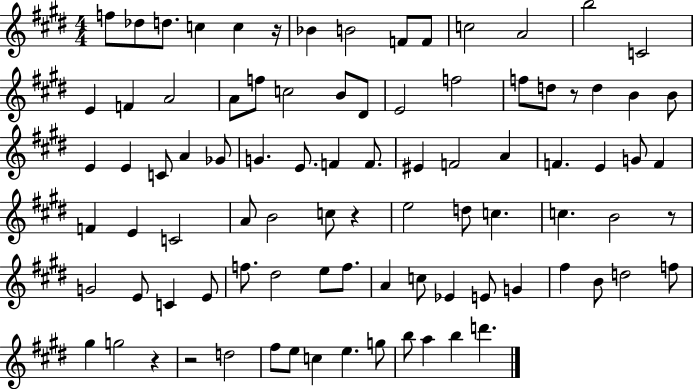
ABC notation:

X:1
T:
M:4/4
L:1/8
K:E
=f _d =d3/2 =c2 =c2 z/2 | _B2 =B4 =F =F | =c4 A4 | b4 =C4 |
E2 =F2 A4 | A =f =c4 B D | E4 =f4 | =f =d z =d2 B2 B |
E2 E2 =C A2 _G | =G3 E3/2 =F2 =F3/2 | ^E2 =F4 A2 | =F3 E2 =G =F2 |
=F2 E2 =C4 | A B4 =c z2 | e4 =d =c3 | =c3 B4 z |
=G4 E =C2 E | =f3/2 d4 e =f3/2 | A2 =c _E2 =E =G2 | f2 B =d4 =f |
g2 =g4 z2 | z4 =d4 | f e =c2 e3 =g | b a2 b2 =d'3 |]